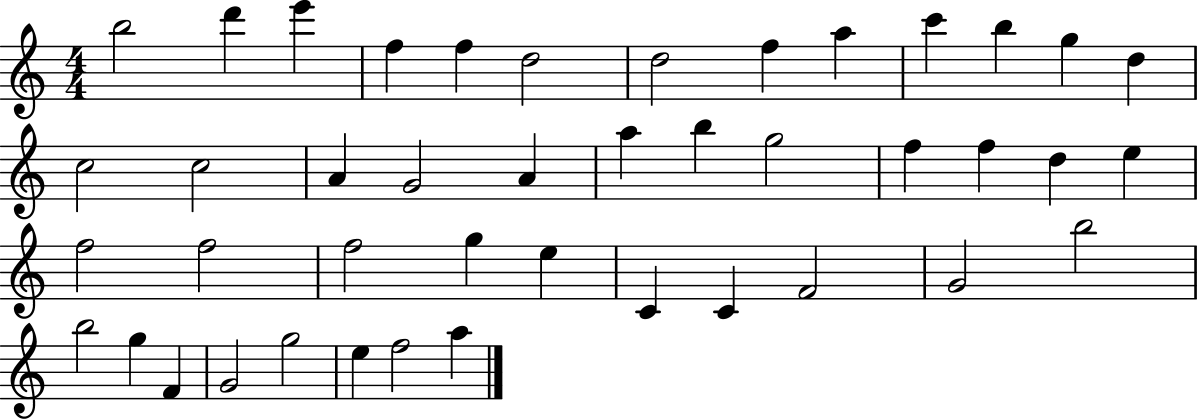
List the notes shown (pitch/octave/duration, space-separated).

B5/h D6/q E6/q F5/q F5/q D5/h D5/h F5/q A5/q C6/q B5/q G5/q D5/q C5/h C5/h A4/q G4/h A4/q A5/q B5/q G5/h F5/q F5/q D5/q E5/q F5/h F5/h F5/h G5/q E5/q C4/q C4/q F4/h G4/h B5/h B5/h G5/q F4/q G4/h G5/h E5/q F5/h A5/q